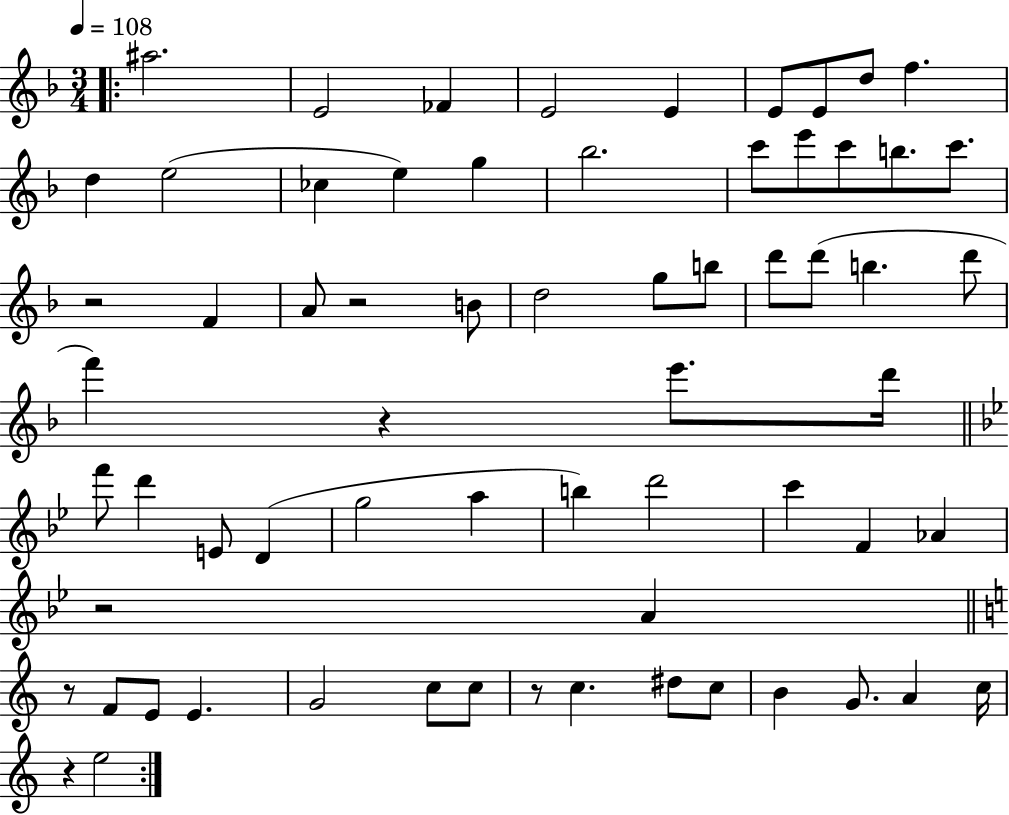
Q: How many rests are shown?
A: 7